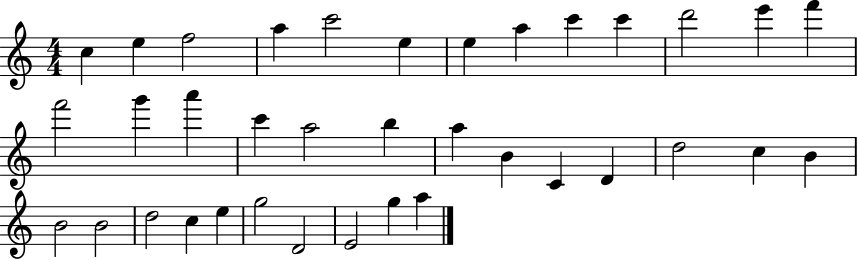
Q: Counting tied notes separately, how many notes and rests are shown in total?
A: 36